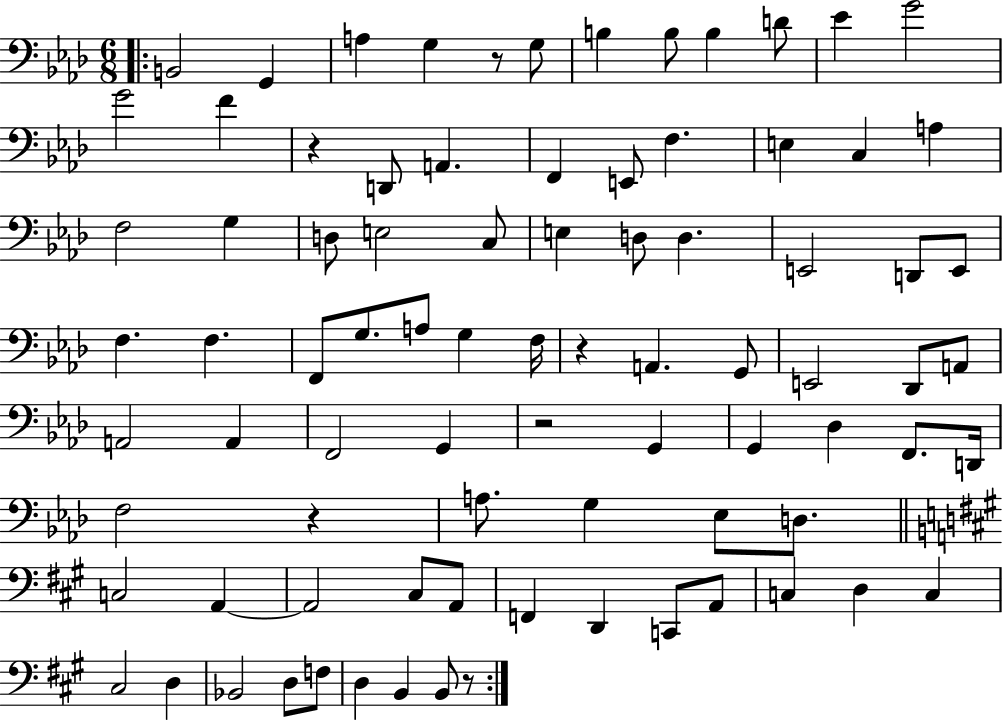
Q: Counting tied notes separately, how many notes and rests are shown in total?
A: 84